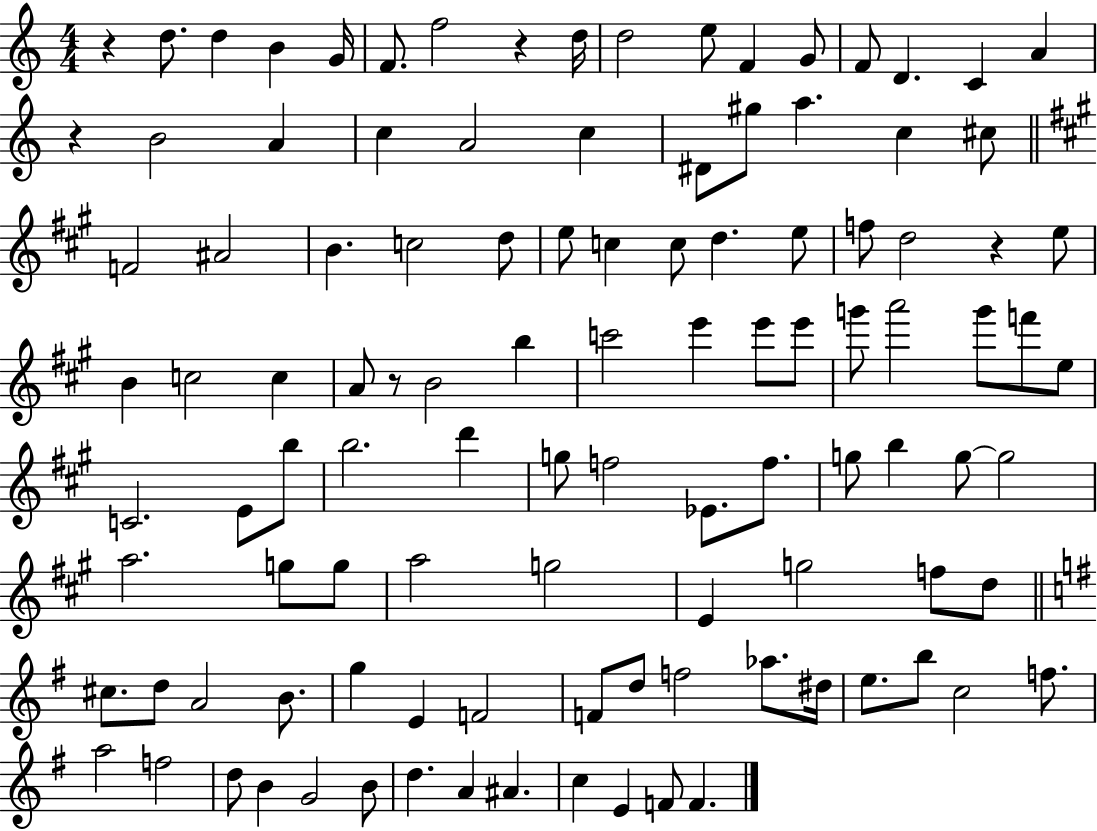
R/q D5/e. D5/q B4/q G4/s F4/e. F5/h R/q D5/s D5/h E5/e F4/q G4/e F4/e D4/q. C4/q A4/q R/q B4/h A4/q C5/q A4/h C5/q D#4/e G#5/e A5/q. C5/q C#5/e F4/h A#4/h B4/q. C5/h D5/e E5/e C5/q C5/e D5/q. E5/e F5/e D5/h R/q E5/e B4/q C5/h C5/q A4/e R/e B4/h B5/q C6/h E6/q E6/e E6/e G6/e A6/h G6/e F6/e E5/e C4/h. E4/e B5/e B5/h. D6/q G5/e F5/h Eb4/e. F5/e. G5/e B5/q G5/e G5/h A5/h. G5/e G5/e A5/h G5/h E4/q G5/h F5/e D5/e C#5/e. D5/e A4/h B4/e. G5/q E4/q F4/h F4/e D5/e F5/h Ab5/e. D#5/s E5/e. B5/e C5/h F5/e. A5/h F5/h D5/e B4/q G4/h B4/e D5/q. A4/q A#4/q. C5/q E4/q F4/e F4/q.